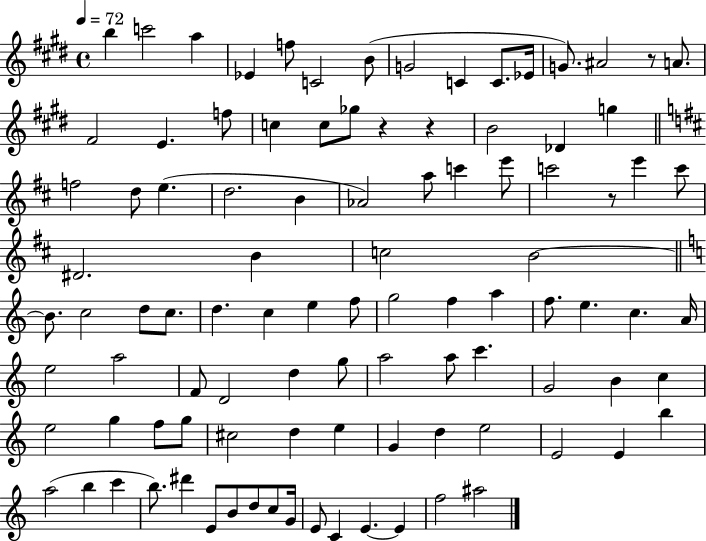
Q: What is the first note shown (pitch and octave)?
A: B5